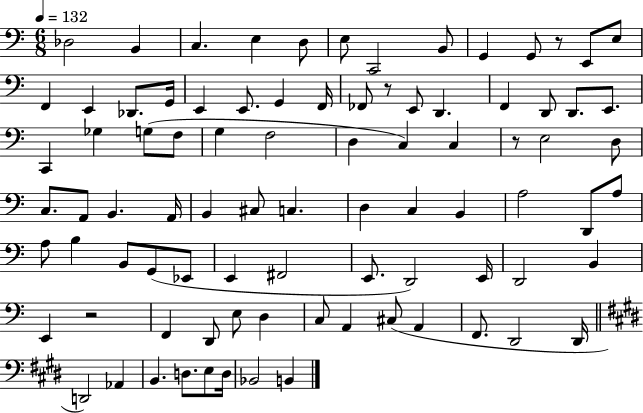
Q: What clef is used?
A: bass